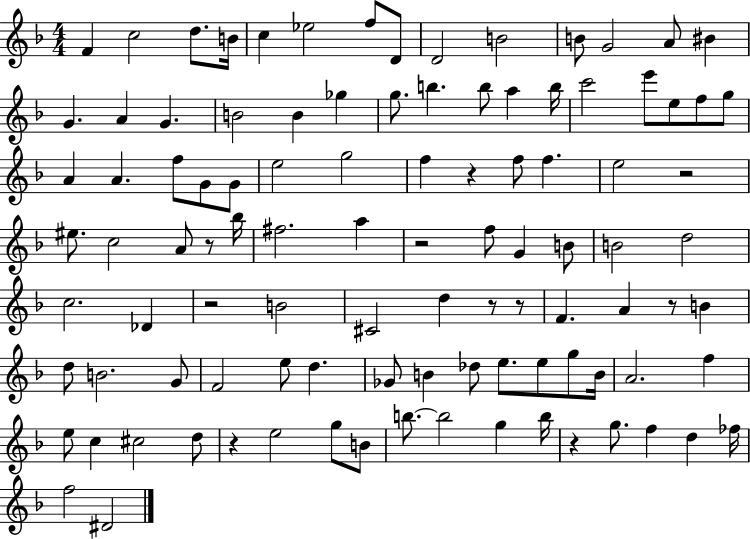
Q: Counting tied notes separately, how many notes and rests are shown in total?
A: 102